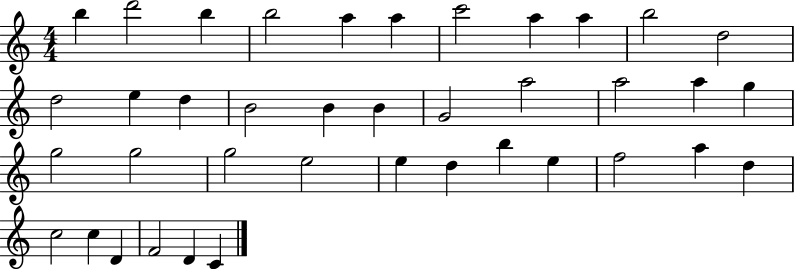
X:1
T:
M:4/4
L:1/8
K:C
b2 d'4 b2 | b4 a2 a2 | c'4 a2 a2 | b4 d4 |
d4 e2 d2 | B4 B2 B2 | G4 a4 | a4 a2 g2 |
g4 g4 | g4 e4 | e2 d2 b2 e2 | f4 a2 d2 |
c4 c2 D2 | F4 D2 C2 |]